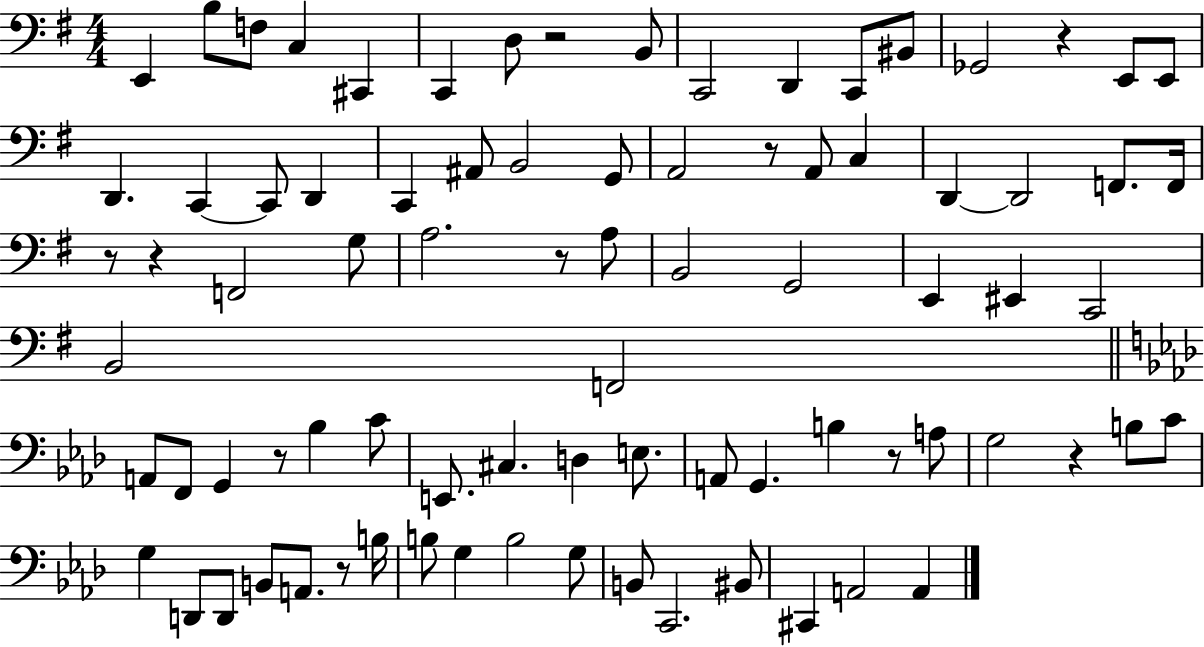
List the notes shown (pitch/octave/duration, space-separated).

E2/q B3/e F3/e C3/q C#2/q C2/q D3/e R/h B2/e C2/h D2/q C2/e B#2/e Gb2/h R/q E2/e E2/e D2/q. C2/q C2/e D2/q C2/q A#2/e B2/h G2/e A2/h R/e A2/e C3/q D2/q D2/h F2/e. F2/s R/e R/q F2/h G3/e A3/h. R/e A3/e B2/h G2/h E2/q E#2/q C2/h B2/h F2/h A2/e F2/e G2/q R/e Bb3/q C4/e E2/e. C#3/q. D3/q E3/e. A2/e G2/q. B3/q R/e A3/e G3/h R/q B3/e C4/e G3/q D2/e D2/e B2/e A2/e. R/e B3/s B3/e G3/q B3/h G3/e B2/e C2/h. B#2/e C#2/q A2/h A2/q